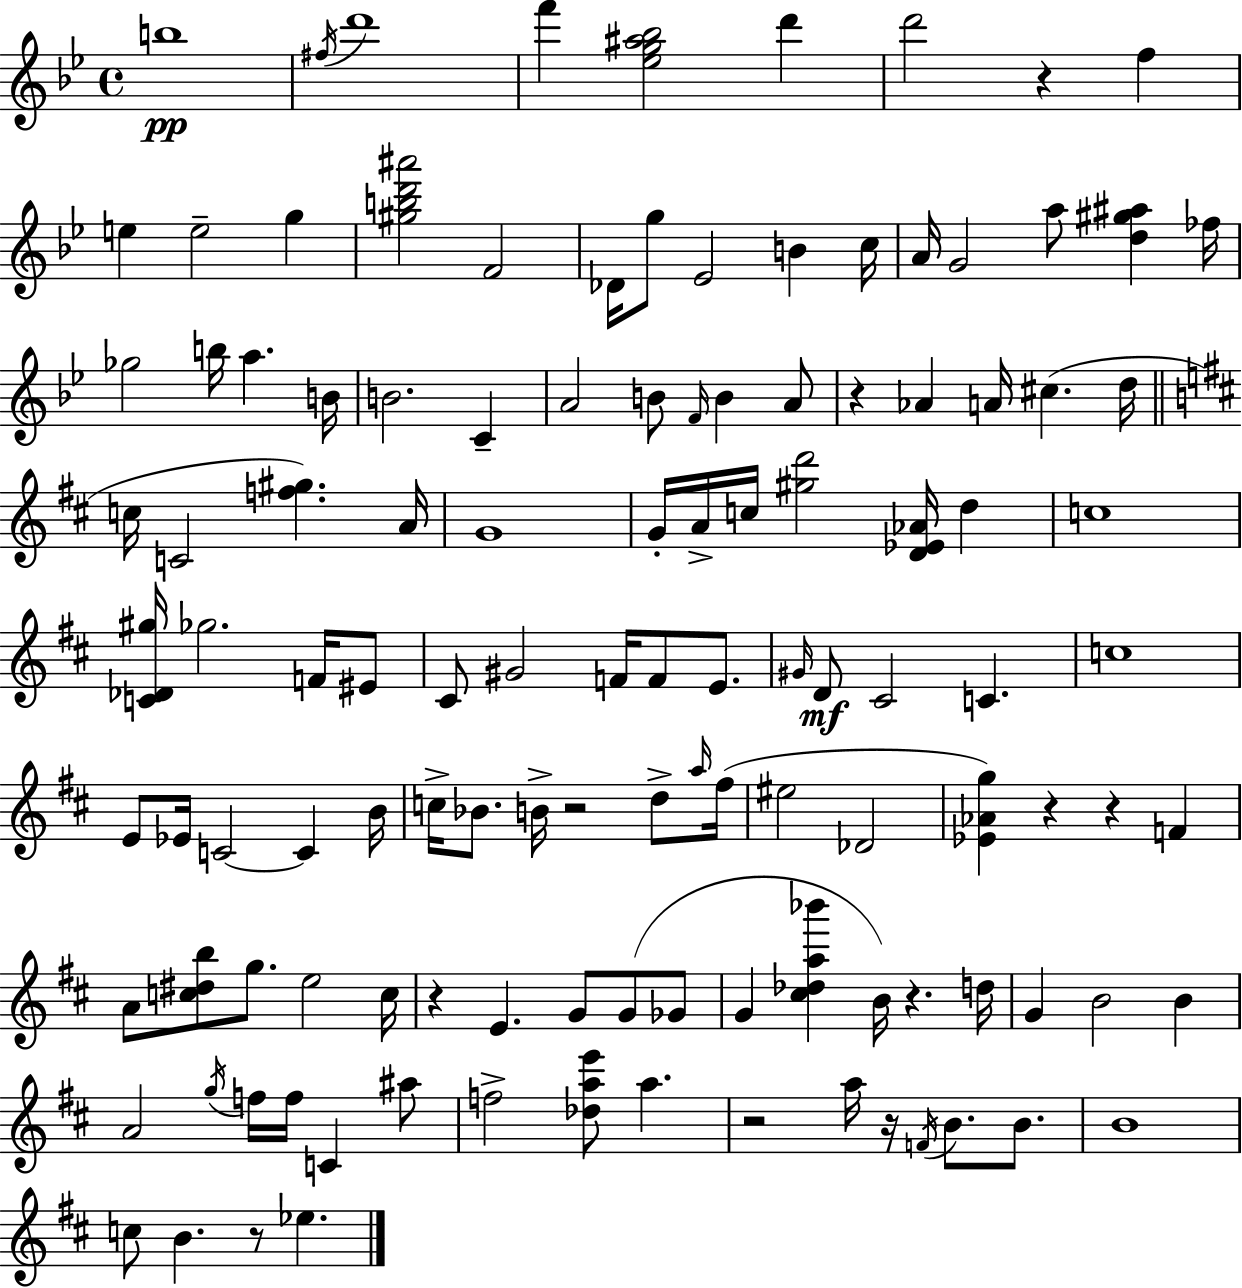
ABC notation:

X:1
T:
M:C
L:1/8
K:Gm
!pp!=b8 | {/^f/2} d'8 | f'2 [eg^ab]4 d'2 | d'4 z2 f2 |
=e2 !tenuto!=e4 g2 | [^g=bd'^a']4 F4 | _D/2 g E4 =B2 c/2 | A/2 G4 a [d^g^a]2 _f/2 |
_g4 =b/2 a3 =B/2 | =B6 !tenuto!C2 | A4 =B {F/2} =B2 A | z2 _A2 =A/2 (^c3 d/2 ||
K:D
=c/2 =C4 [=f^g]3) A/2 | G8 | .G/2 !accent!A/2 =c/2 [^gd']4 [D_E_A]/2 d2 | =c8 |
[=C_D^g]/2 _g6 =F/2 ^E | C ^G4 =F/2 =F E3/2 | {^G/2} !mf!D C4 =C3 | =c8 |
E _E/2 =C4- =C2 B/2 | !accent!=c/2 _B3/2 !accent!=B/2 z4 !accent!d {a/2} (f/2 | ^e4 _D4 | [_E_Ag]2) z2 z2 =F2 |
A [=c^db] g3/2 e4 =c/2 | z2 E3 G (G _G | G2 [c_da_b']2 =B/2) z3 =d/2 | G2 B4 B2 |
A4 {/g/2} =f/2 =f/2 =C2 ^a | !accent!=f4 [_dae'] a3 | z4 a/2 z/2 {/=F/2} B3/2 B3/2 | B8 |
=c B3 z _e3 |]